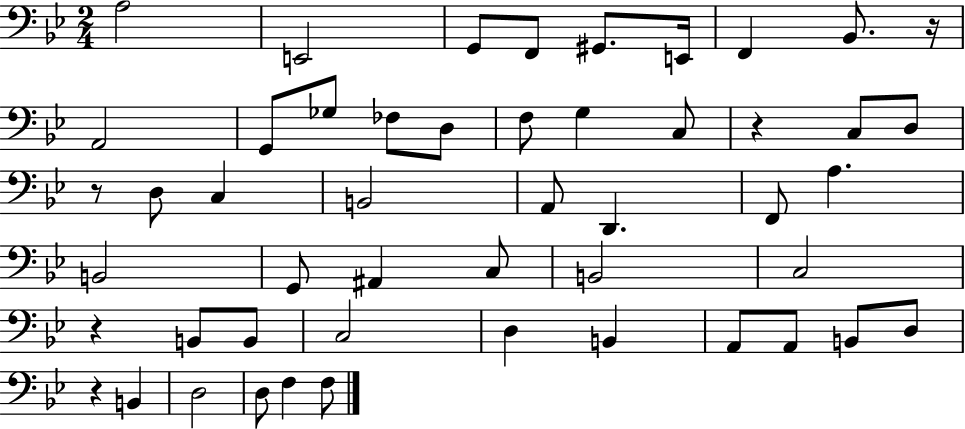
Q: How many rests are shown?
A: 5